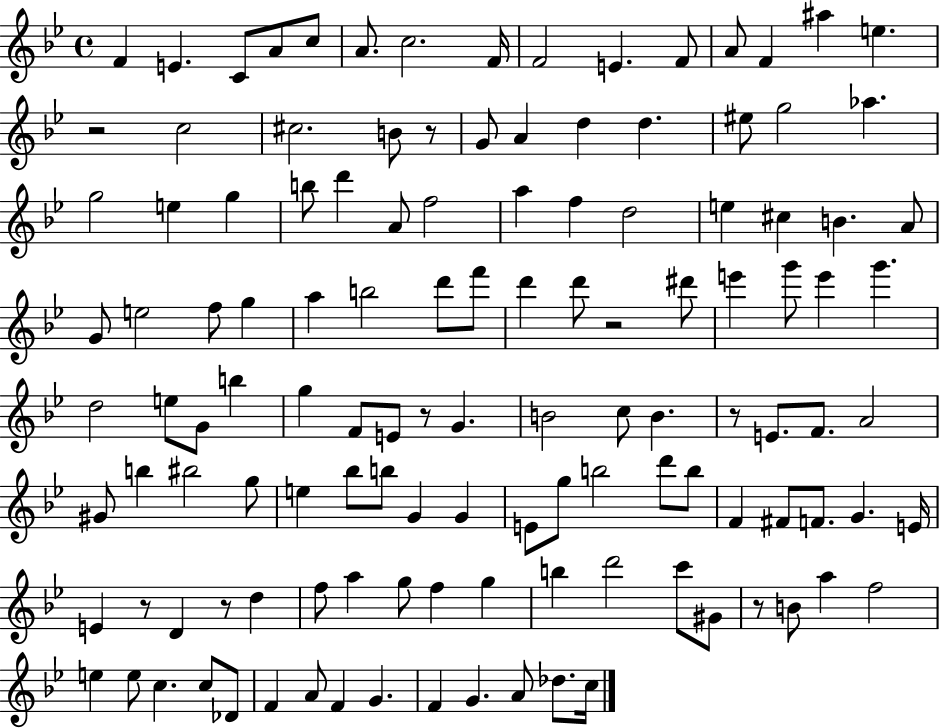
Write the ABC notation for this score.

X:1
T:
M:C
L:1/8
K:Bb
F2 =E3 C A c | A3/2 c6 F/2 | F4 =E3 F | A F2 ^a2 =e3 |
z4 c4 | ^c6 =B z | G A2 d2 d3 | ^e g4 _a3 |
g4 =e2 g2 | =b d'2 A f4 | a2 f2 d4 | =e2 ^c2 =B3 A |
G =e4 f g2 | a2 =b4 d' f' | d'2 d' z4 ^d' | =e'2 g' =e'2 g'3 |
d4 =e G =b2 | g2 F =E z G3 | =B4 c =B3 | z =E3/2 F3/2 A4 |
^G =b2 ^b4 =g | =e2 b =b G2 G2 | =E g =b4 d' =b | F2 ^F =F3/2 G3 =E/2 |
=E2 z D2 z d2 | f a2 g f2 g2 | =b2 d'4 c' ^G | z =B a2 f4 |
=e2 =e c3 c _D | F2 A F2 G3 | F2 G3 A _d3/2 c/2 |]